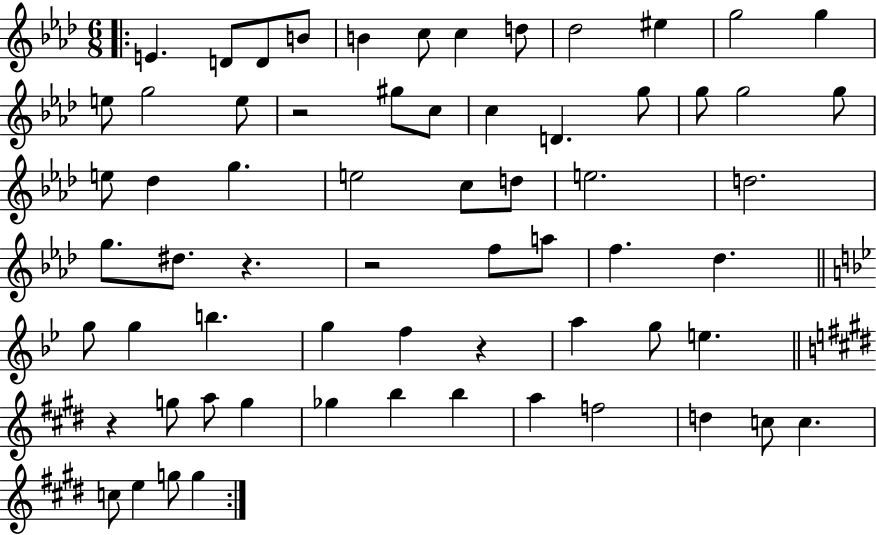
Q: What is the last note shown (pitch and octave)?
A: G5